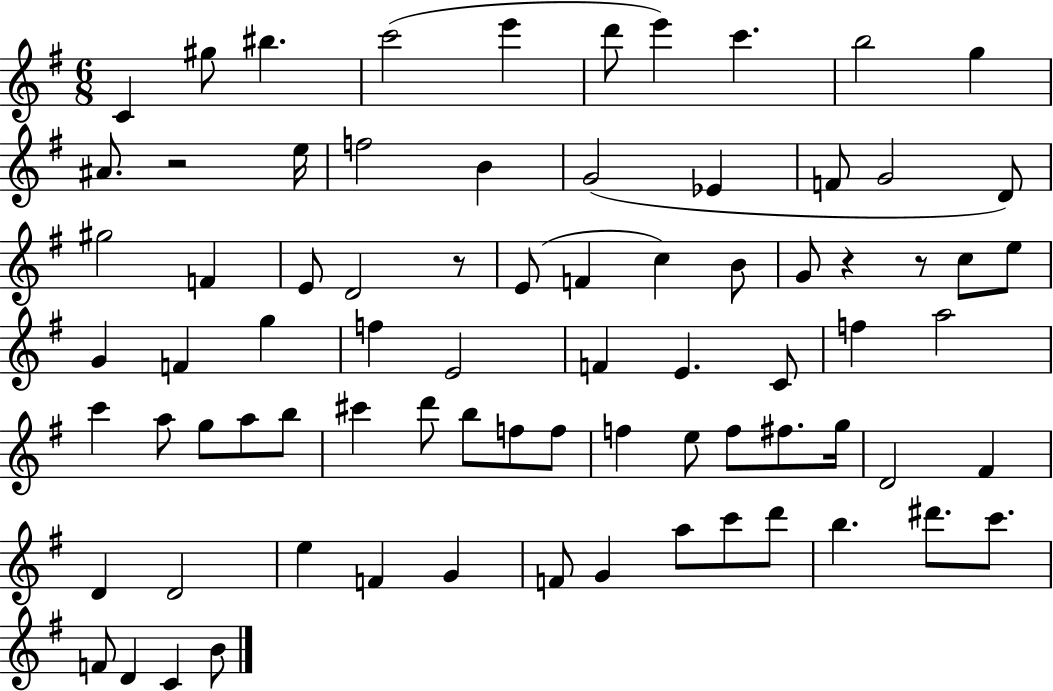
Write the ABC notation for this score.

X:1
T:
M:6/8
L:1/8
K:G
C2 ^g ^b3 | (c'4 e'2 | d' e'2) c'3 | b4 g2 |
^A3/2 z4 e/2 | =f4 B2 | (G4 _E2 | =F G4 D) |
^g4 =F2 | E D4 z | (E =F2 c2) B | G z2 z c e |
G2 =F2 g2 | =f2 E4 | =F2 E3 C | =f2 a4 |
c'2 a g a b | ^c'2 d' b =f =f | =f2 e =f ^f3/2 g/2 | D4 F2 |
D2 D4 | e2 =F2 G2 | =F G2 a c' d' | b3 ^d'3/2 c'3/2 |
=F D2 C2 B |]